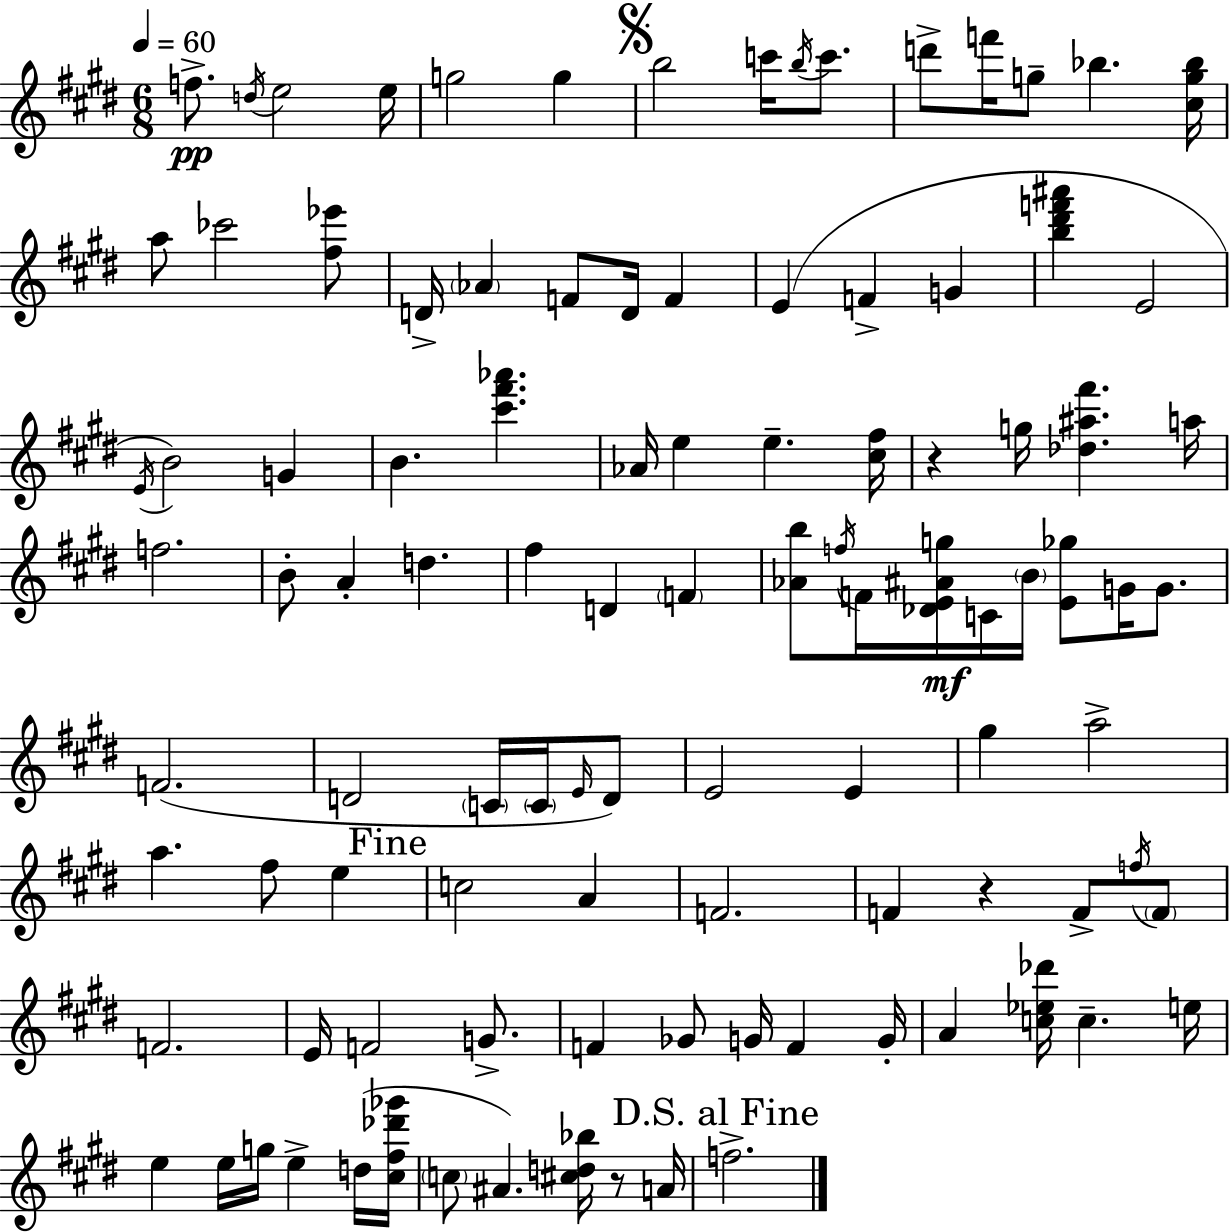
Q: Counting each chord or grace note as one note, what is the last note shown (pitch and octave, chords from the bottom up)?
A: F5